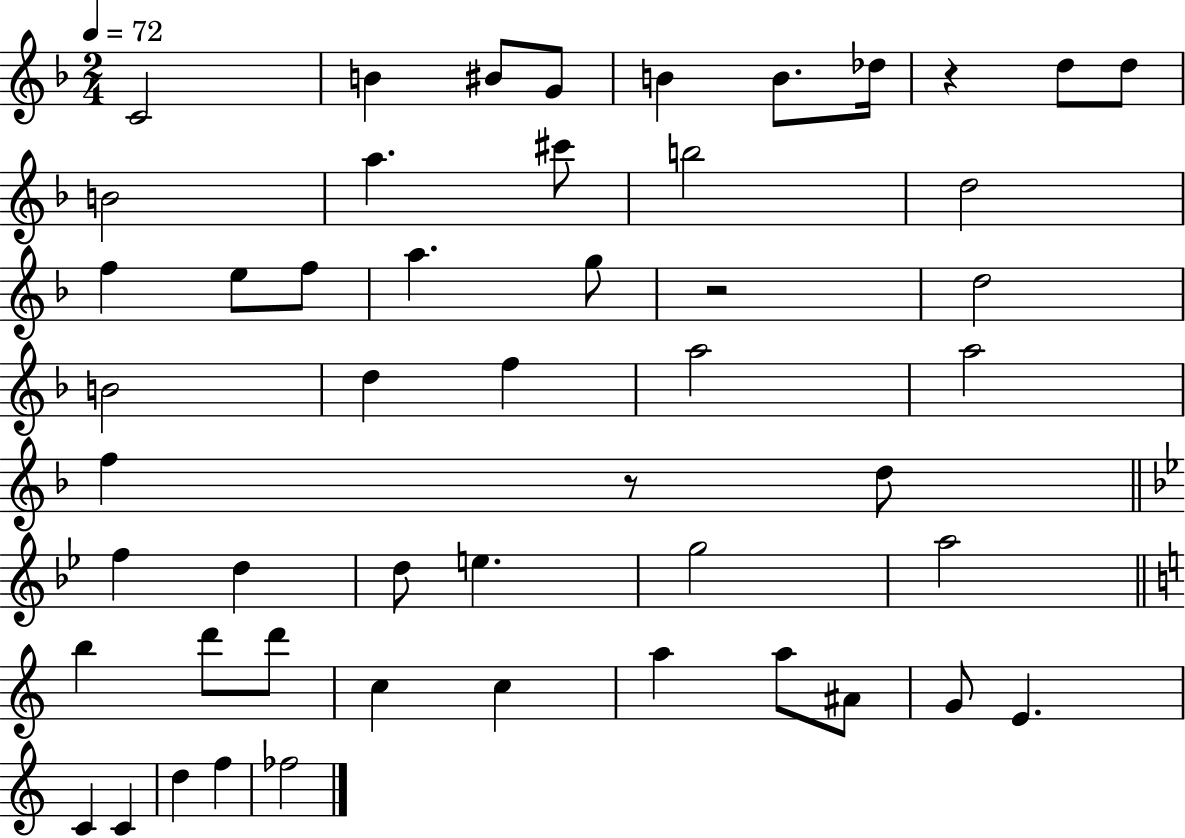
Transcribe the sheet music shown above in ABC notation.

X:1
T:
M:2/4
L:1/8
Q:1/4=72
K:F
C4 | =B2 ^B G | =B2 =B3/2 _d/2 | z2 d d |
=B4 | a3 ^c' | =b4 | d4 |
f2 e f | a3 g | z4 | d4 |
=B4 | d2 f2 | a4 | a4 |
f2 z d ||
K:Bb
f2 d2 | d =e3 | g4 | a4 ||
K:C
b2 d' d' | c2 c2 | a2 a ^A | G E3 |
C2 C2 | d2 f2 | _f4 |]